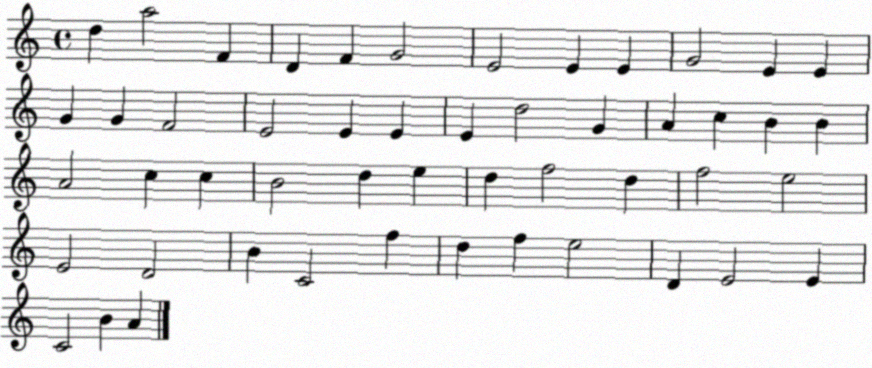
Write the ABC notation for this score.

X:1
T:
M:C
L:1/8
K:C
d2 a4 F2 | D2 F2 G4 | E4 E2 E2 | G4 E2 E2 |
G2 G2 F4 | E4 E2 E2 | E2 d4 G2 | A2 c2 B2 B2 |
A4 c2 c2 | B4 d2 e2 | d2 f4 d2 | f4 e4 |
E4 D4 | B2 C4 f2 | d2 f2 e4 | D2 E4 E2 |
C4 B2 A2 |]